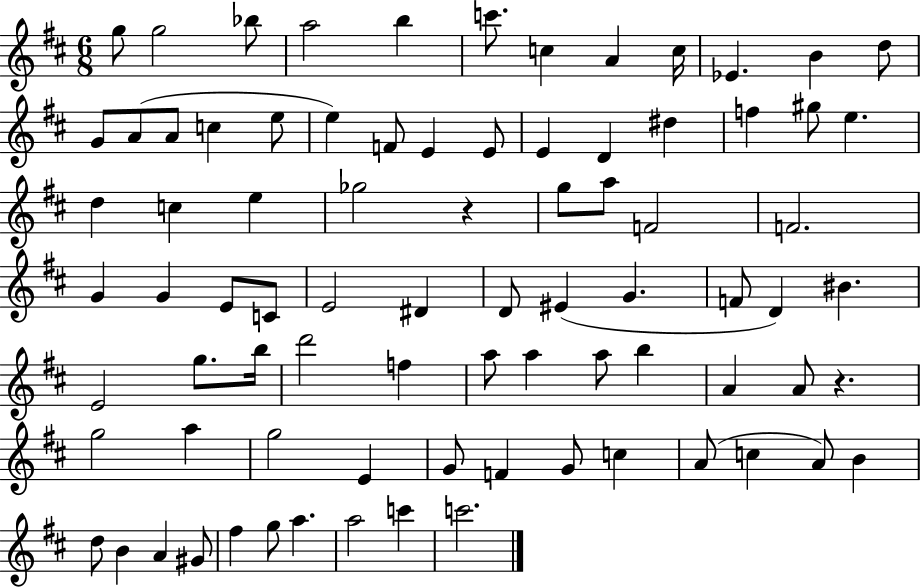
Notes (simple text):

G5/e G5/h Bb5/e A5/h B5/q C6/e. C5/q A4/q C5/s Eb4/q. B4/q D5/e G4/e A4/e A4/e C5/q E5/e E5/q F4/e E4/q E4/e E4/q D4/q D#5/q F5/q G#5/e E5/q. D5/q C5/q E5/q Gb5/h R/q G5/e A5/e F4/h F4/h. G4/q G4/q E4/e C4/e E4/h D#4/q D4/e E#4/q G4/q. F4/e D4/q B#4/q. E4/h G5/e. B5/s D6/h F5/q A5/e A5/q A5/e B5/q A4/q A4/e R/q. G5/h A5/q G5/h E4/q G4/e F4/q G4/e C5/q A4/e C5/q A4/e B4/q D5/e B4/q A4/q G#4/e F#5/q G5/e A5/q. A5/h C6/q C6/h.